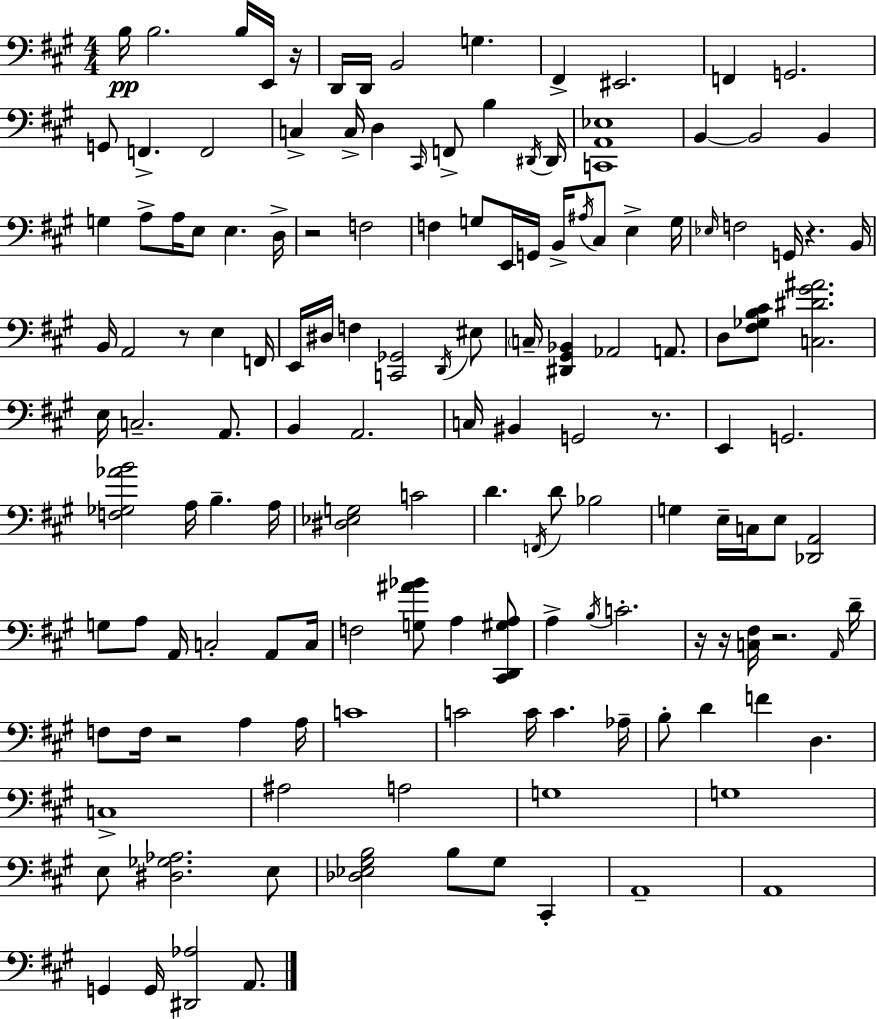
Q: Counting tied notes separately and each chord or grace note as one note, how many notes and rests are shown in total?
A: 145